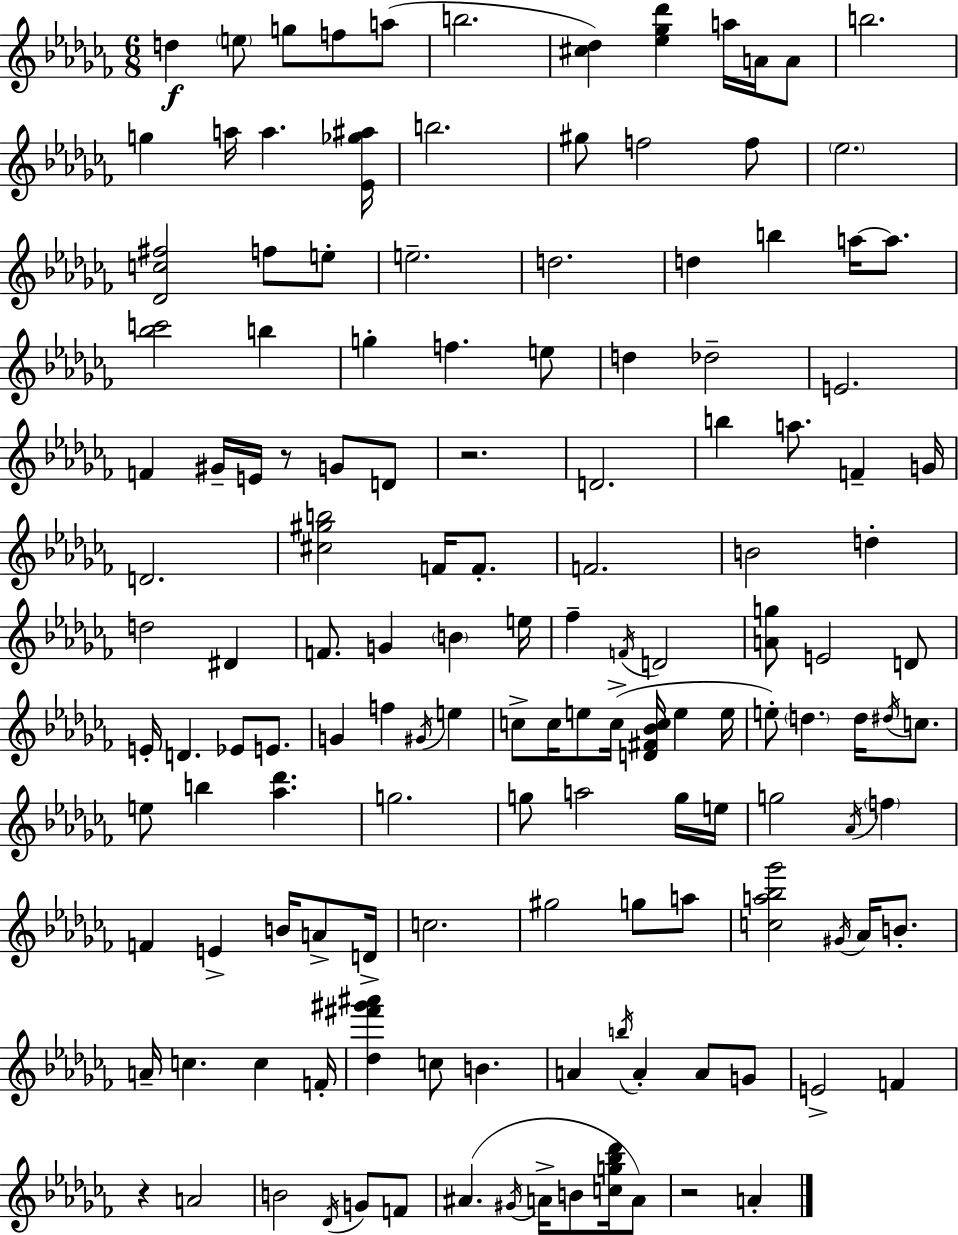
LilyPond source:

{
  \clef treble
  \numericTimeSignature
  \time 6/8
  \key aes \minor
  d''4\f \parenthesize e''8 g''8 f''8 a''8( | b''2. | <cis'' des''>4) <ees'' ges'' des'''>4 a''16 a'16 a'8 | b''2. | \break g''4 a''16 a''4. <ees' ges'' ais''>16 | b''2. | gis''8 f''2 f''8 | \parenthesize ees''2. | \break <des' c'' fis''>2 f''8 e''8-. | e''2.-- | d''2. | d''4 b''4 a''16~ a''8. | \break <bes'' c'''>2 b''4 | g''4-. f''4. e''8 | d''4 des''2-- | e'2. | \break f'4 gis'16-- e'16 r8 g'8 d'8 | r2. | d'2. | b''4 a''8. f'4-- g'16 | \break d'2. | <cis'' gis'' b''>2 f'16 f'8.-. | f'2. | b'2 d''4-. | \break d''2 dis'4 | f'8. g'4 \parenthesize b'4 e''16 | fes''4-- \acciaccatura { f'16 } d'2 | <a' g''>8 e'2 d'8 | \break e'16-. d'4. ees'8 e'8. | g'4 f''4 \acciaccatura { gis'16 } e''4 | c''8-> c''16 e''8 c''16->( <d' fis' bes' c''>16 e''4 e''16 | e''8-.) \parenthesize d''4. d''16 \acciaccatura { dis''16 } c''8. | \break e''8 b''4 <aes'' des'''>4. | g''2. | g''8 a''2 g''16 e''16 | g''2 \acciaccatura { aes'16 } \parenthesize f''4 | \break f'4 e'4-> b'16 a'8-> d'16-> | c''2. | gis''2 g''8 a''8 | <c'' a'' bes'' ges'''>2 \acciaccatura { gis'16 } aes'16 b'8.-. | \break a'16-- c''4. c''4 f'16-. | <des'' fis''' gis''' ais'''>4 c''8 b'4. | a'4 \acciaccatura { b''16 } a'4-. a'8 g'8 | e'2-> f'4 | \break r4 a'2 | b'2 \acciaccatura { des'16 } g'8 f'8 | ais'4.( \acciaccatura { gis'16 } a'16-> b'8 <c'' g'' bes'' des'''>16 a'8) | r2 a'4-. | \break \bar "|."
}